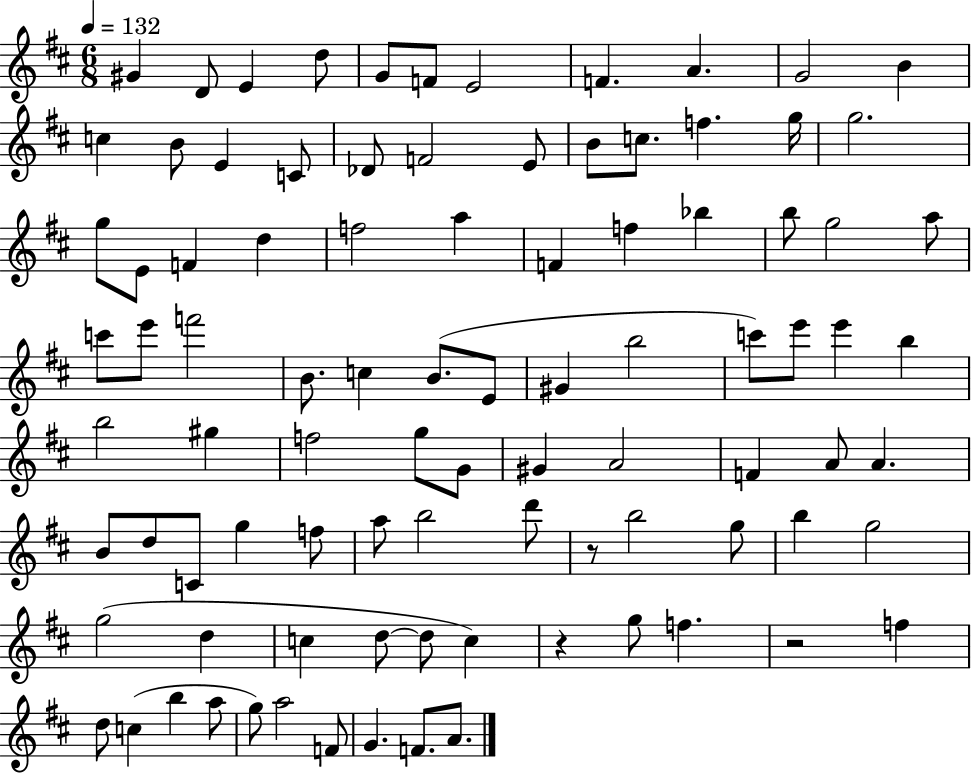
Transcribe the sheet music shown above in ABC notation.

X:1
T:
M:6/8
L:1/8
Q:1/4=132
K:D
^G2 D E2 d | G =F E4 | =F3 A3 | G4 B2 |
=c2 B E2 =C | _D =F4 E | B =c3/2 =f3 g/2 | g6 |
g E =F2 d2 | =f4 a2 | =F2 =f2 _b2 | b g4 a |
=c' e' =f'4 | B3/2 =c2 (B3/2 E | ^G2 b4 | =c') e' e'2 b2 |
b4 ^g2 | =f4 g G | ^G2 A4 | =F2 A A3 |
B d =C g2 =f | a b4 d' | z b4 g | b2 g4 |
(g4 d2 | =c2 d- d =c2) | z2 g =f3 | z4 =f2 |
d (=c2 b2 a | g) a4 =F | G3 =F3/2 A3/2 |]